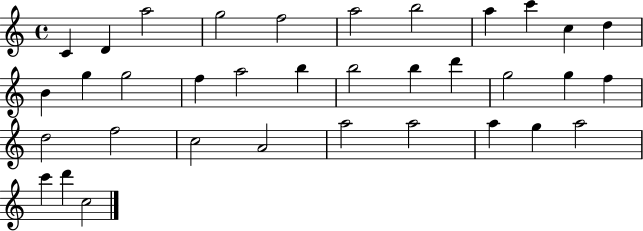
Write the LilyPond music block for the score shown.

{
  \clef treble
  \time 4/4
  \defaultTimeSignature
  \key c \major
  c'4 d'4 a''2 | g''2 f''2 | a''2 b''2 | a''4 c'''4 c''4 d''4 | \break b'4 g''4 g''2 | f''4 a''2 b''4 | b''2 b''4 d'''4 | g''2 g''4 f''4 | \break d''2 f''2 | c''2 a'2 | a''2 a''2 | a''4 g''4 a''2 | \break c'''4 d'''4 c''2 | \bar "|."
}